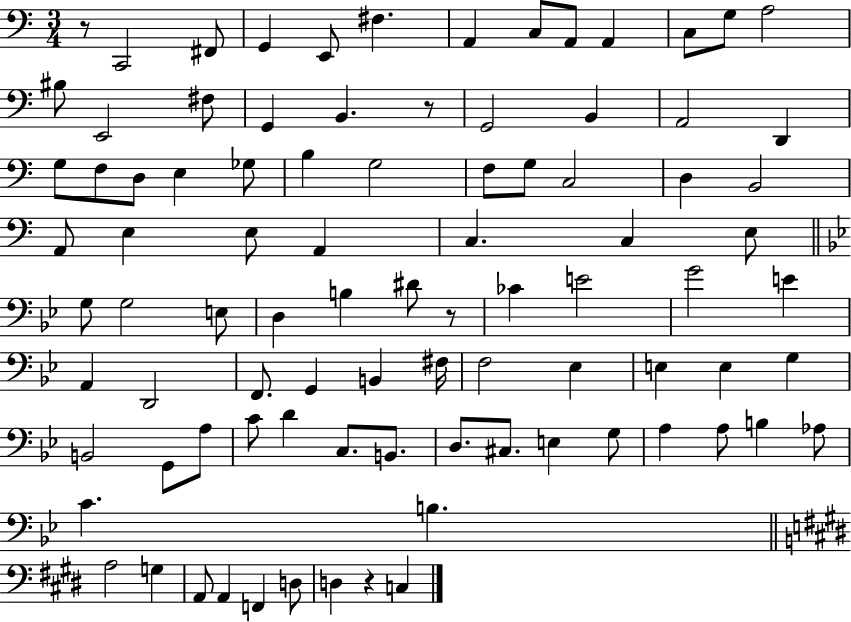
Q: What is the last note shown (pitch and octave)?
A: C3